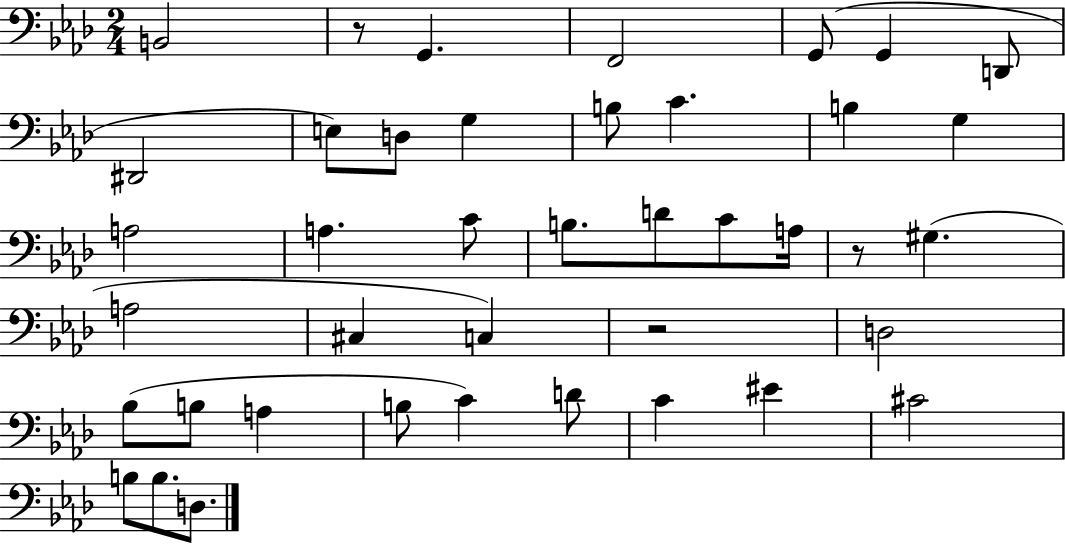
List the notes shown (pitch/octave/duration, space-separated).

B2/h R/e G2/q. F2/h G2/e G2/q D2/e D#2/h E3/e D3/e G3/q B3/e C4/q. B3/q G3/q A3/h A3/q. C4/e B3/e. D4/e C4/e A3/s R/e G#3/q. A3/h C#3/q C3/q R/h D3/h Bb3/e B3/e A3/q B3/e C4/q D4/e C4/q E#4/q C#4/h B3/e B3/e. D3/e.